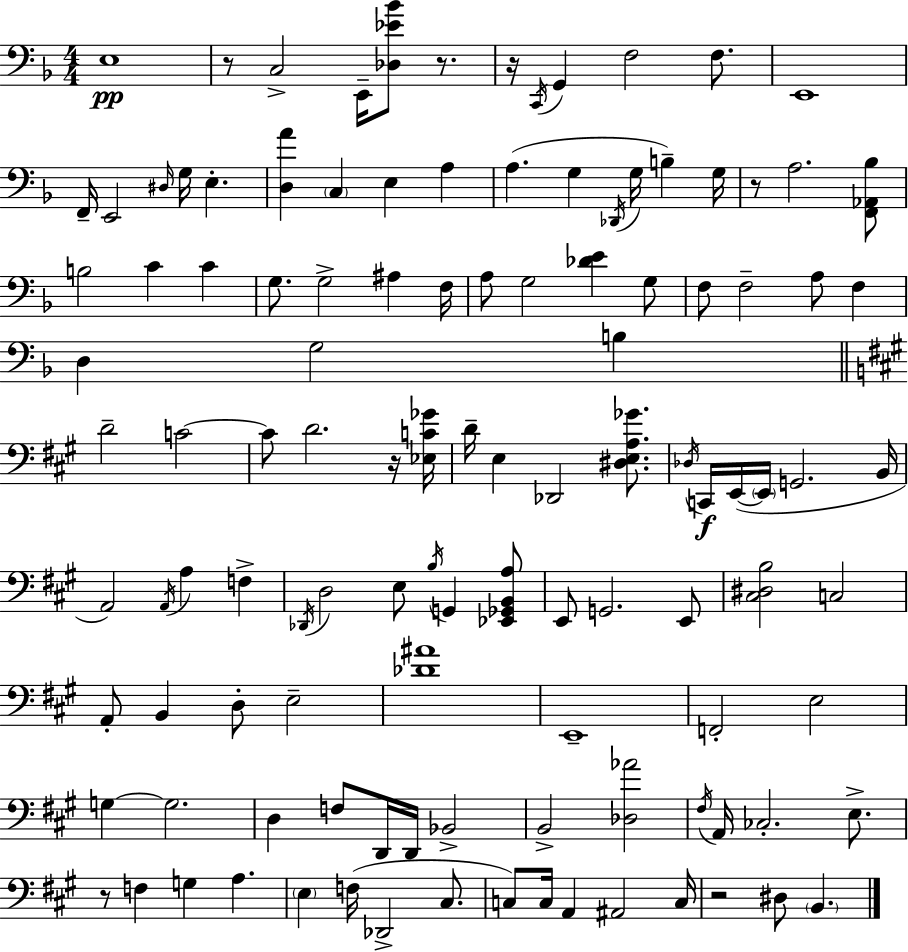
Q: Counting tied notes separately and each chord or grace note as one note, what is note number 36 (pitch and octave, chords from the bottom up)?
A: [Db4,E4]